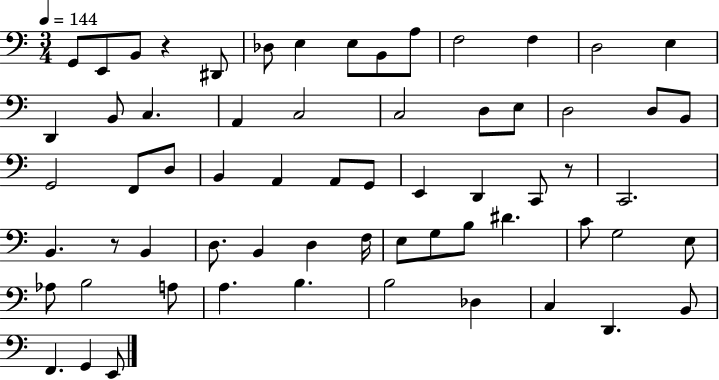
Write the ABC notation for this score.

X:1
T:
M:3/4
L:1/8
Q:1/4=144
K:C clef=bass
G,, E,, B,, z2 ^D,, | _D, E,2 E, B,, A, | F,4 F,2 | D,4 E,2 |
D,,2 B,, C,3 | A,,2 C,4 | C,4 D, E, | D,4 D, B,, |
G,,4 F,, D, | B,,2 A,,2 A,, G,, | E,,2 D,,2 C,, z | C,,6 |
B,,3 z B,,2 | D,3/2 B,,2 D,2 F,/2 | E, G, B, ^D3 | C G,4 E, |
_A, B,4 =A, | A,3 B,3 | B,4 _D,2 | C,2 D,,3 B,, |
F,,3 G,,2 E,, |]